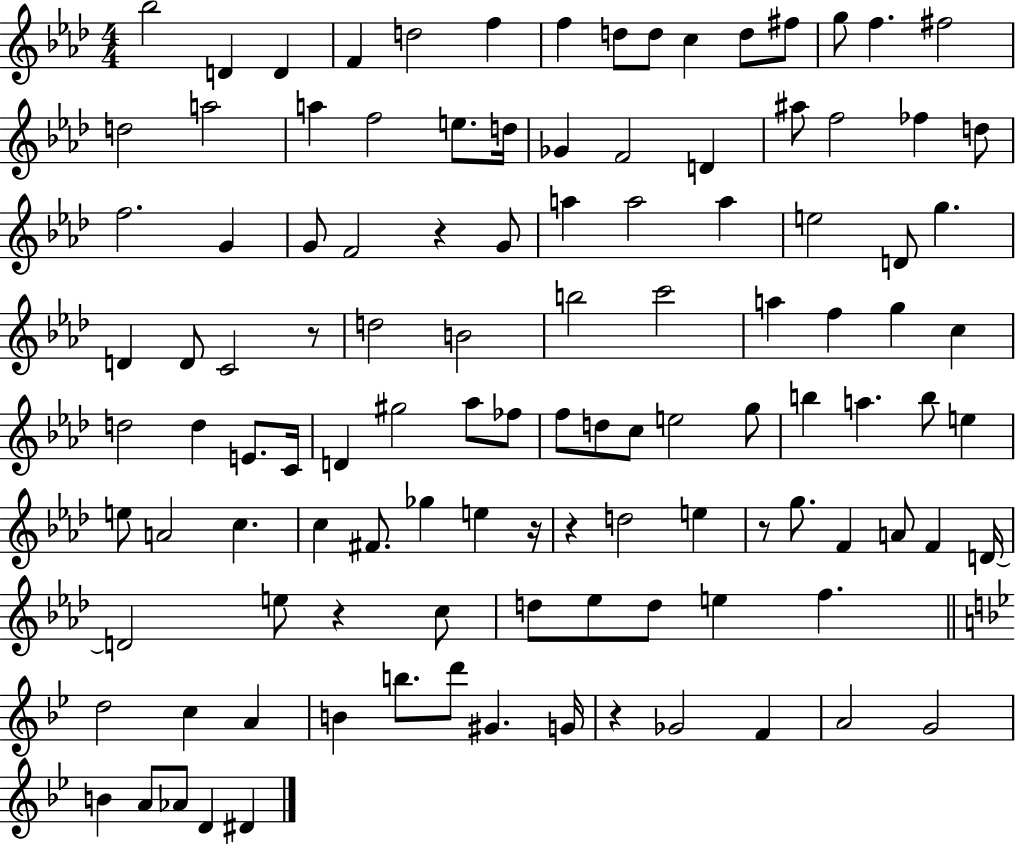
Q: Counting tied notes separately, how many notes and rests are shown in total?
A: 113